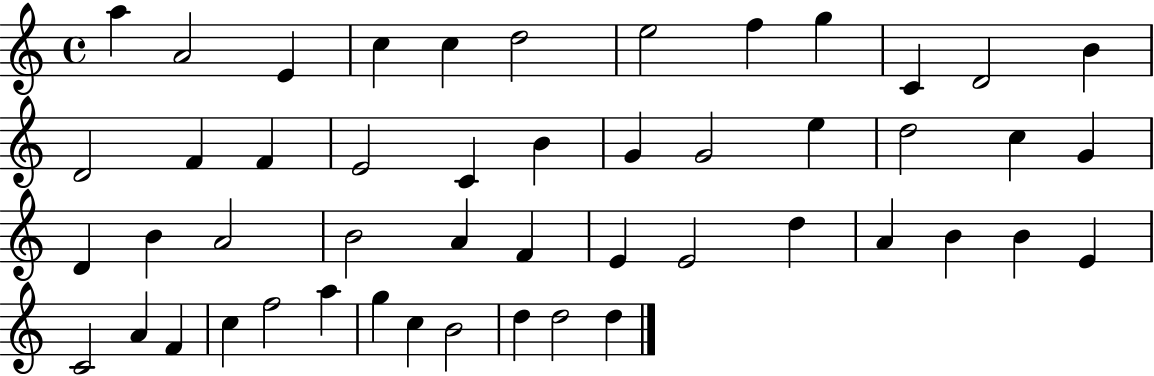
X:1
T:
M:C
L:1/8
K:C
a2 A4 E2 | c2 c2 d4 | e4 f2 g2 | C2 D4 B2 |
D4 F2 F2 | E4 C2 B2 | G2 G4 e2 | d4 c2 G2 |
D2 B2 A4 | B4 A2 F2 | E2 E4 d2 | A2 B2 B2 E2 |
C4 A2 F2 | c2 f4 a2 | g2 c2 B4 | d2 d4 d2 |]